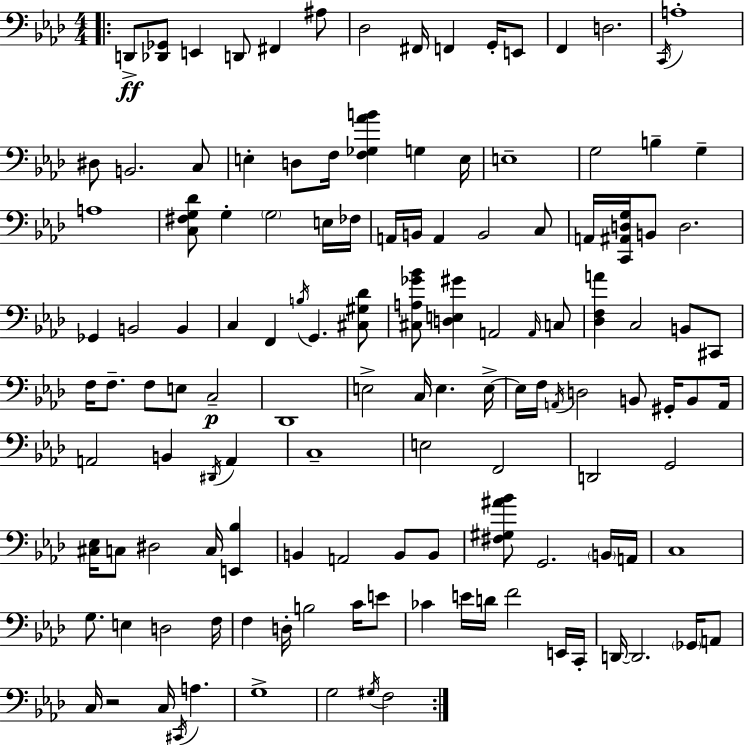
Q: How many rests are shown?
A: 1